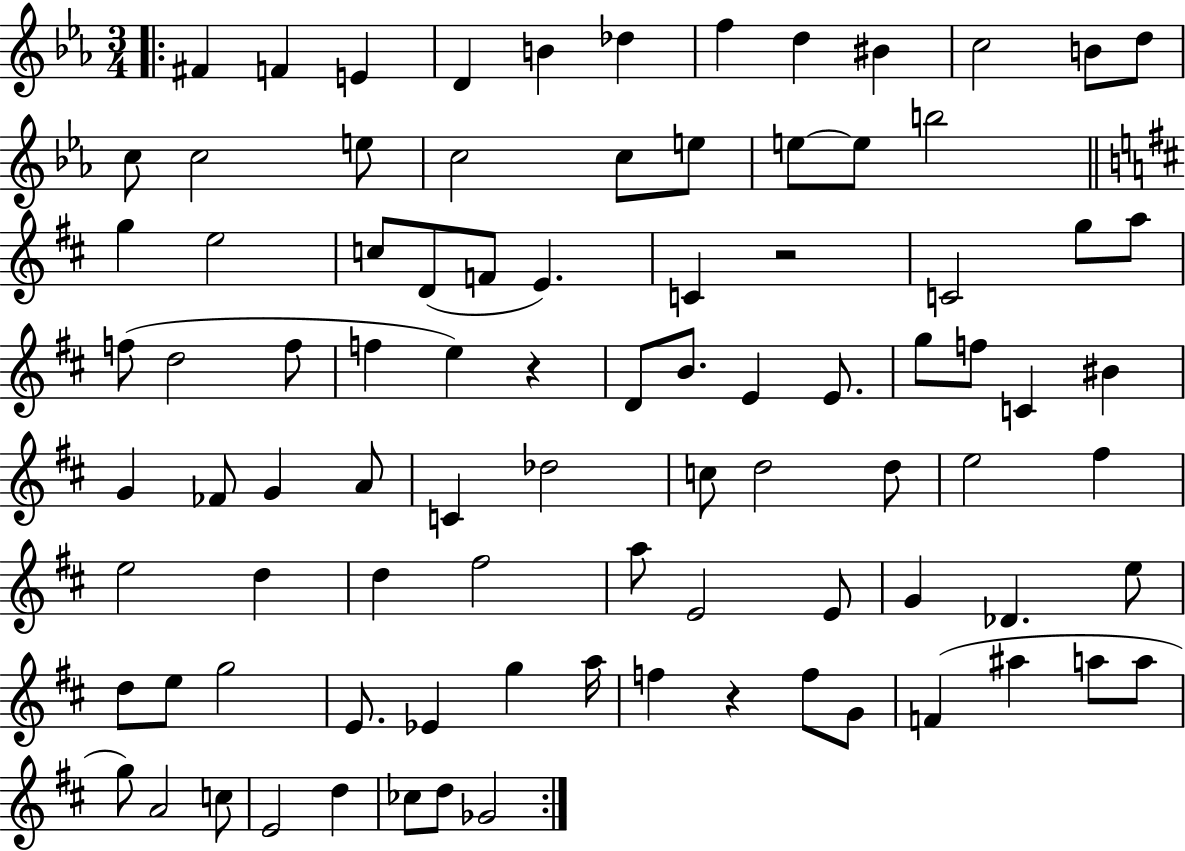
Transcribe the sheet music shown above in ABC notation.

X:1
T:
M:3/4
L:1/8
K:Eb
|: ^F2 =F2 =E2 | D2 =B2 _d2 | f2 d2 ^B2 | c4 =B d |
c c4 =e | c4 c =e | =e- =e =b4 ||
K:D
g2 e4 | =c (D =F E3) | =C2 z4 | =C4 g a |
(=f d4 =f | =f2 e2) z2 | D B3/2 E2 E3/2 | g =f =C2 ^B2 |
G2 _F G2 A | =C2 _d4 | =c d4 d | e4 f2 |
e4 d2 | d2 f4 | a E4 E | G2 _D3 e |
d e g4 | E3/2 _E2 g2 a/2 | =f2 z2 =f G | (=F2 ^a2 =a =a |
g) A4 =c | E4 d2 | _c d _G4 :|